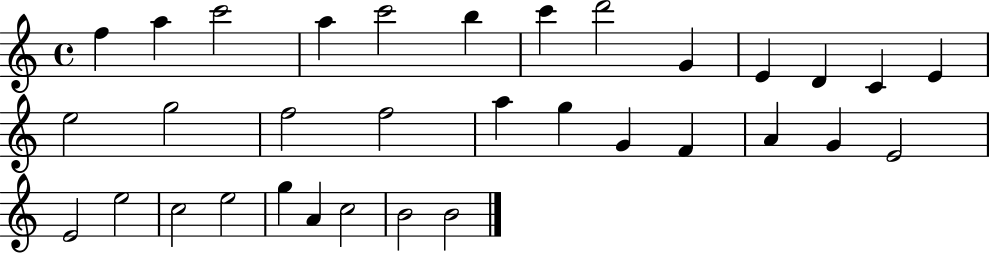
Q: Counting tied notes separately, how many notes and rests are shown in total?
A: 33